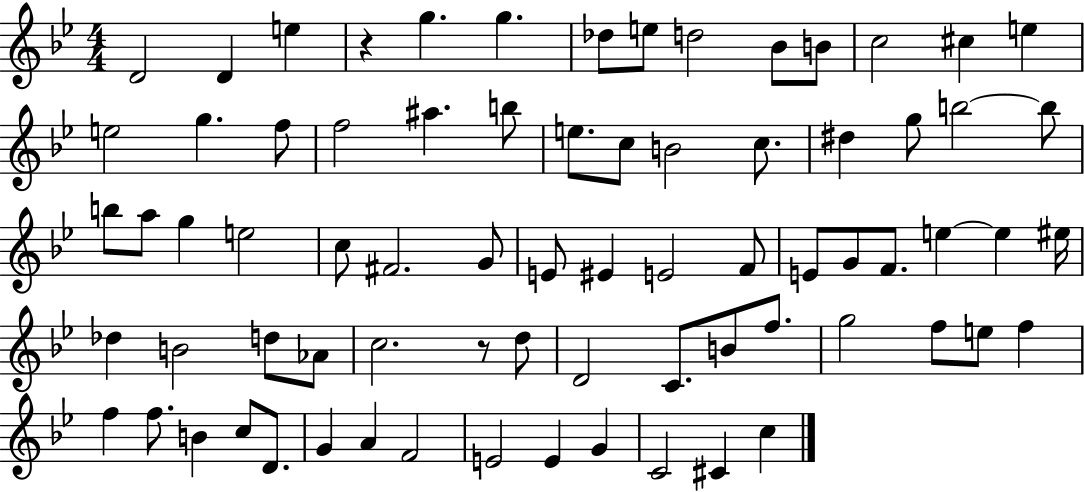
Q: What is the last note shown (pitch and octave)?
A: C5